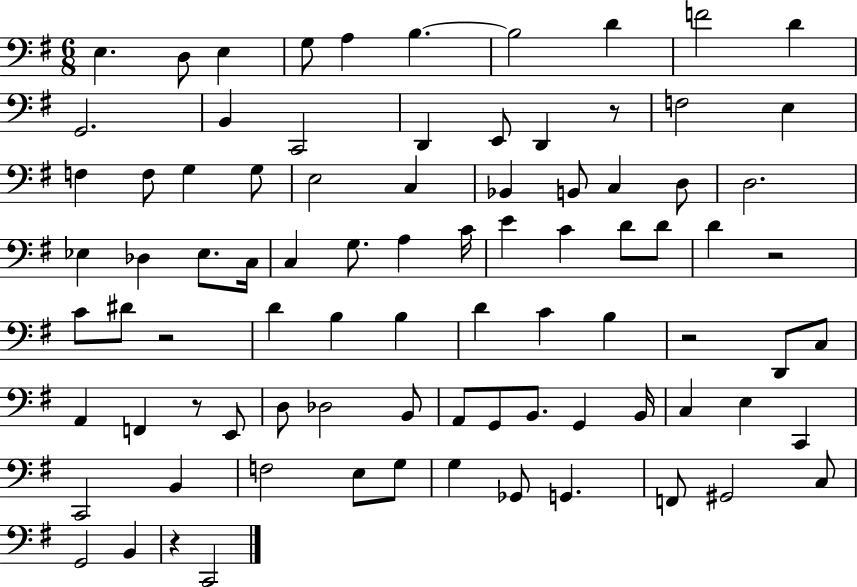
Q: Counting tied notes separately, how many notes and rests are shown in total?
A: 86